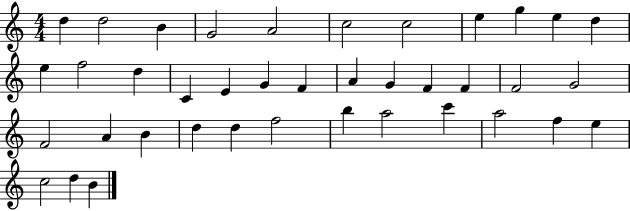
D5/q D5/h B4/q G4/h A4/h C5/h C5/h E5/q G5/q E5/q D5/q E5/q F5/h D5/q C4/q E4/q G4/q F4/q A4/q G4/q F4/q F4/q F4/h G4/h F4/h A4/q B4/q D5/q D5/q F5/h B5/q A5/h C6/q A5/h F5/q E5/q C5/h D5/q B4/q